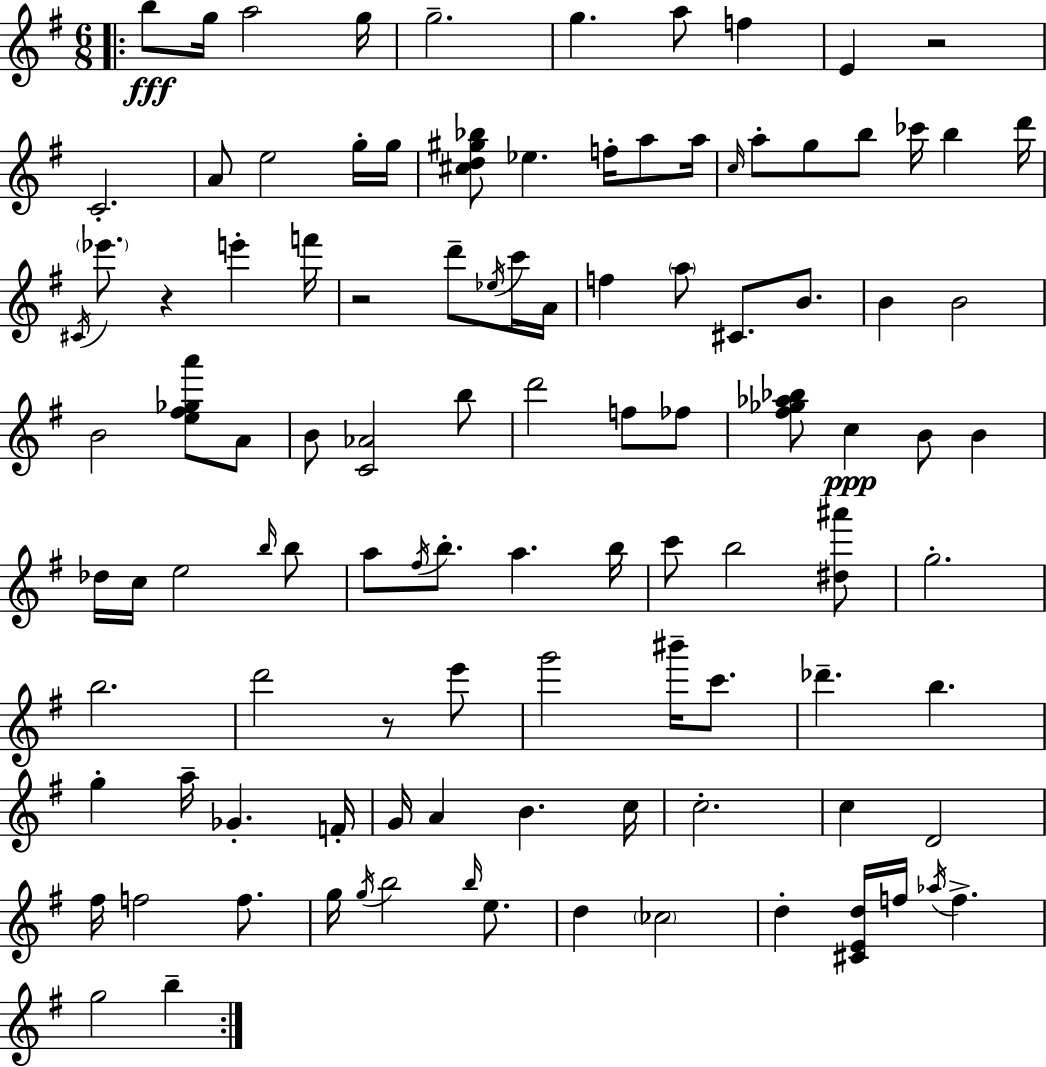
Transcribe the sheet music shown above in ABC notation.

X:1
T:
M:6/8
L:1/8
K:Em
|: !fff!b g/2 a4 g/2 | !tenuto!g6 | g3 a =f2 | E2 z4 |
.C6 | A e4 .g/2 g/2 | [^cd^g_b] _e3 .=f/2 a a/2 | {c/2} .a g b _c'/2 b2 d'/2 |
{/^C/2} _e'3/2 z2 .=e'2 =f'/2 | z4 !tenuto!d' {/_e/2} c'/2 A/2 | =f2 a ^C3/2 B3/2 | B2 B4 |
B4 [ef_ga'] A | B [C_A]4 b | d'4 =f _f | [f_g_a_b] !ppp!c2 =B =B2 |
_d/2 c/2 e4 {b/2} b | a {/f/2} .b3/2 a3 b/2 | c' b4 [^d^a'] | .g6 |
b6 | d'4 z e' | g'4 !tenuto!^b'/2 c'3/2 | !tenuto!_d'3 b3 |
.g2 !tenuto!a/2 ._G3 .=F/2 | G/2 A2 B3 c/2 | .c6 | c2 D4 |
f/2 =f4 =f3/2 | g/2 {/g/2} b4 {b/2} e3/2 | d2 _c4 | .d2 [^CEd]/2 =f/2 {/_a/2} !accent!=f3 |
g4 !tenuto!b2 :|